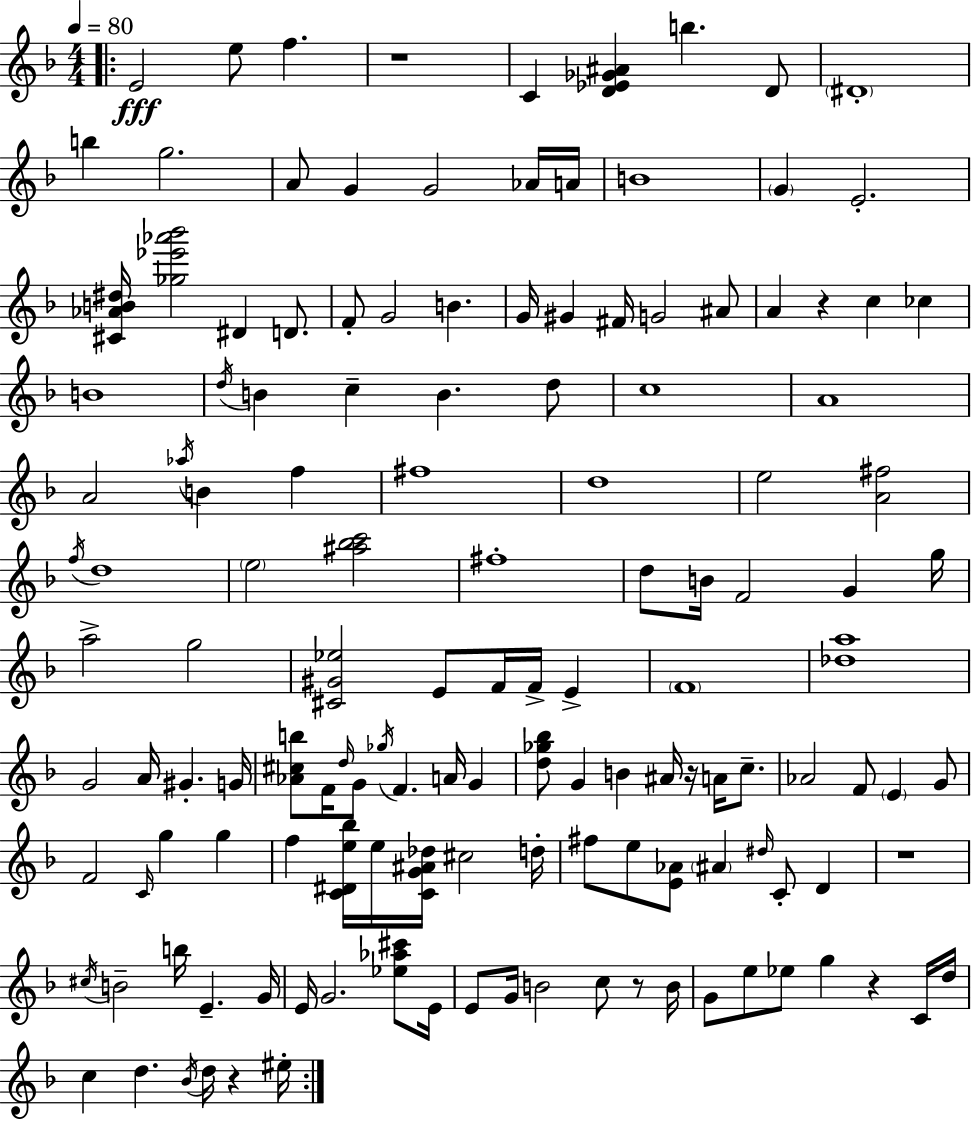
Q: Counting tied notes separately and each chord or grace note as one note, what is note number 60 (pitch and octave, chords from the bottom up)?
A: A5